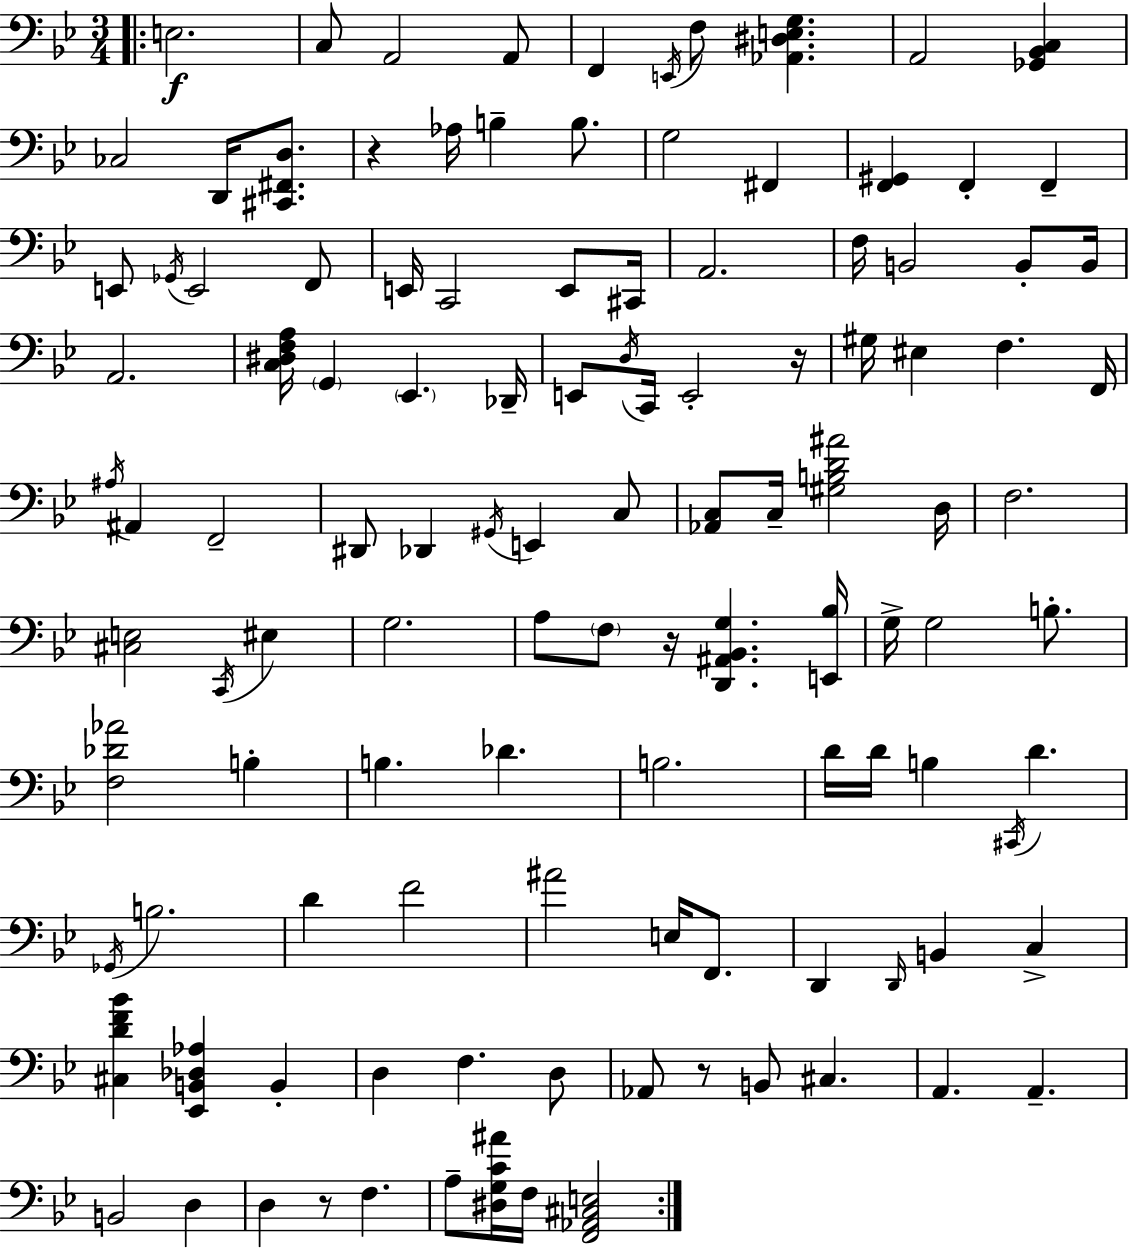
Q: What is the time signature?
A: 3/4